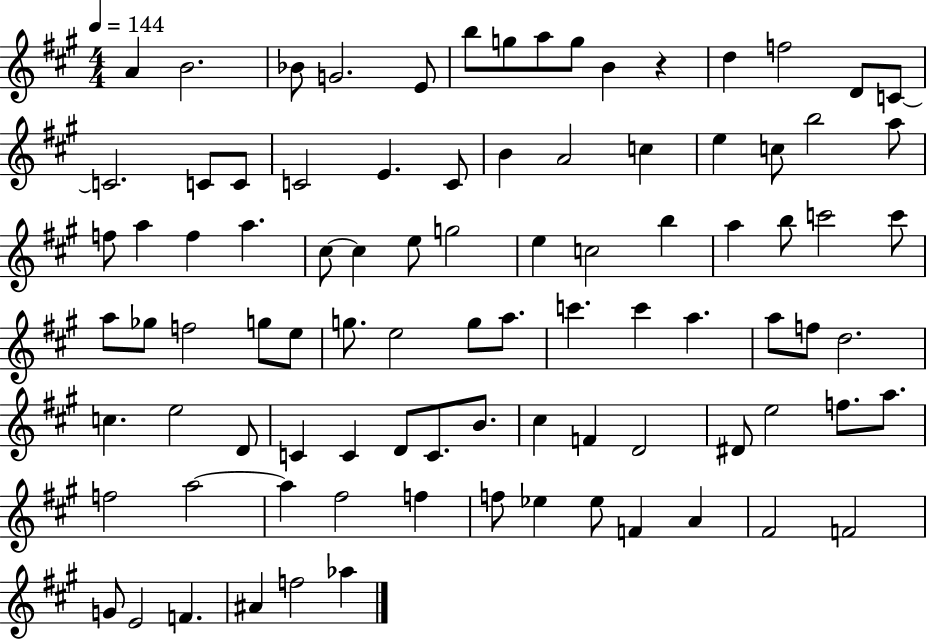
X:1
T:
M:4/4
L:1/8
Q:1/4=144
K:A
A2 B6 | _B =G6 E | b =g a =g B2 z2 | d2 =f4 D =C- |
=C6 =C =C | =C4 E3 =C | B2 A4 =c2 | e2 =c b4 a |
=f a2 =f2 a3 | c- c2 e =g4 | e2 =c4 b2 | a2 b =c'4 =c' |
a _g =f4 =g e | =g3/2 e4 =g a3/2 | =c'3 =c'2 a3 | a =f d6 |
=c3 e4 D | =C2 =C2 D =C3/2 B3/2 | c2 =F2 D4 | ^D e4 =f3/2 a3/2 |
=f4 a4- | a2 f4 =f2 | =f _e2 _e =F2 A2 | F4 =F4 |
=G E4 =F3 | ^A2 =f4 _a2 |]